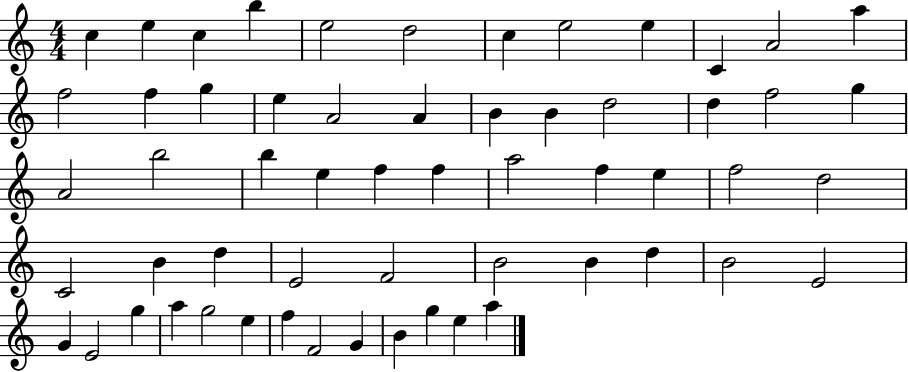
{
  \clef treble
  \numericTimeSignature
  \time 4/4
  \key c \major
  c''4 e''4 c''4 b''4 | e''2 d''2 | c''4 e''2 e''4 | c'4 a'2 a''4 | \break f''2 f''4 g''4 | e''4 a'2 a'4 | b'4 b'4 d''2 | d''4 f''2 g''4 | \break a'2 b''2 | b''4 e''4 f''4 f''4 | a''2 f''4 e''4 | f''2 d''2 | \break c'2 b'4 d''4 | e'2 f'2 | b'2 b'4 d''4 | b'2 e'2 | \break g'4 e'2 g''4 | a''4 g''2 e''4 | f''4 f'2 g'4 | b'4 g''4 e''4 a''4 | \break \bar "|."
}